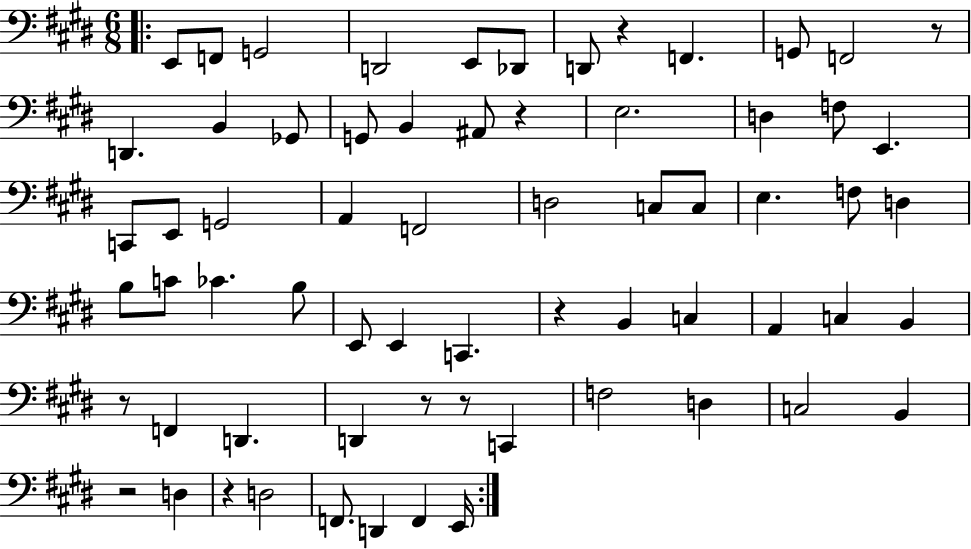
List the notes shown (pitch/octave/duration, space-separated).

E2/e F2/e G2/h D2/h E2/e Db2/e D2/e R/q F2/q. G2/e F2/h R/e D2/q. B2/q Gb2/e G2/e B2/q A#2/e R/q E3/h. D3/q F3/e E2/q. C2/e E2/e G2/h A2/q F2/h D3/h C3/e C3/e E3/q. F3/e D3/q B3/e C4/e Cb4/q. B3/e E2/e E2/q C2/q. R/q B2/q C3/q A2/q C3/q B2/q R/e F2/q D2/q. D2/q R/e R/e C2/q F3/h D3/q C3/h B2/q R/h D3/q R/q D3/h F2/e. D2/q F2/q E2/s